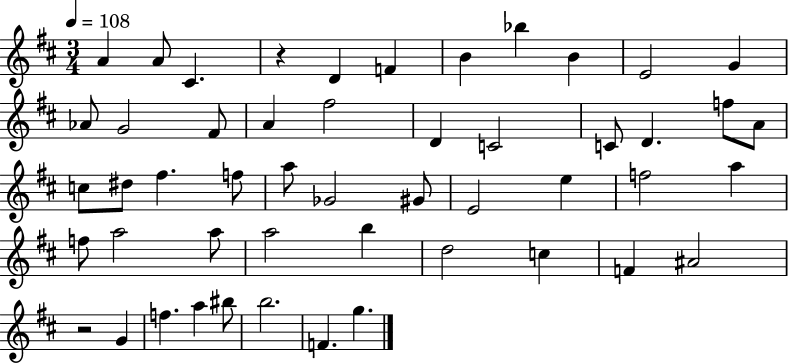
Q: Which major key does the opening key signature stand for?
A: D major